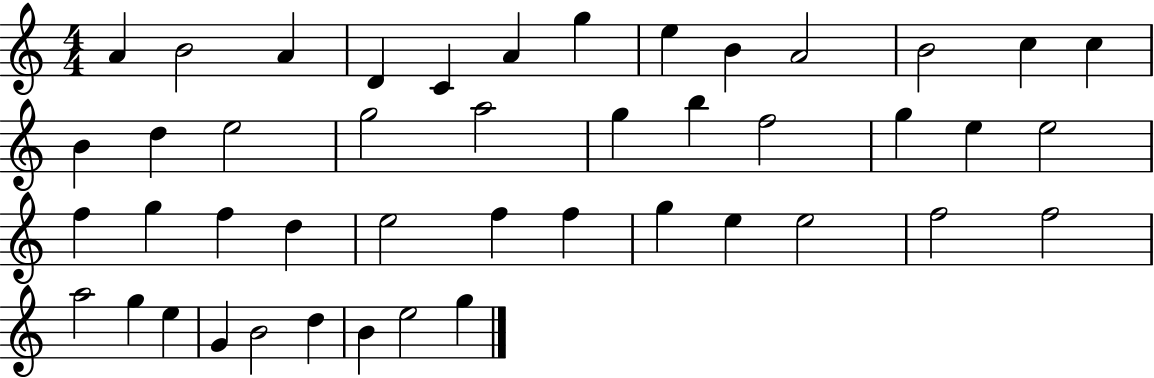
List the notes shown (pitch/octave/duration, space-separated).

A4/q B4/h A4/q D4/q C4/q A4/q G5/q E5/q B4/q A4/h B4/h C5/q C5/q B4/q D5/q E5/h G5/h A5/h G5/q B5/q F5/h G5/q E5/q E5/h F5/q G5/q F5/q D5/q E5/h F5/q F5/q G5/q E5/q E5/h F5/h F5/h A5/h G5/q E5/q G4/q B4/h D5/q B4/q E5/h G5/q